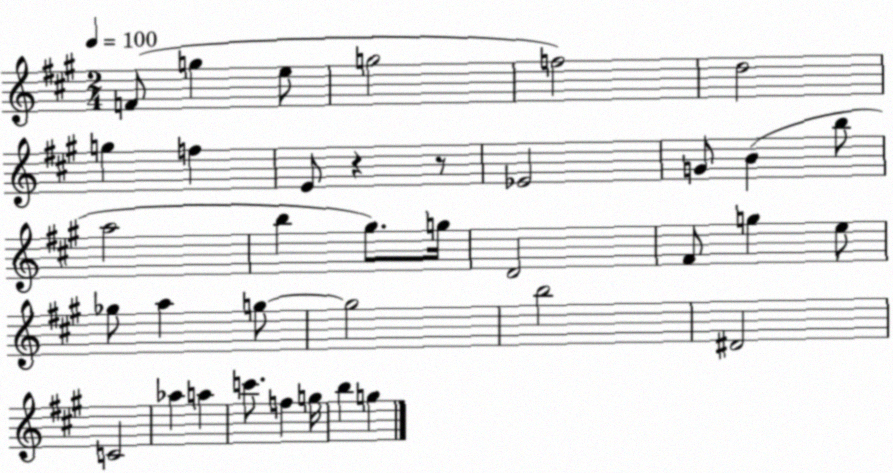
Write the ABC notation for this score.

X:1
T:
M:2/4
L:1/8
Q:1/4=100
K:A
(=F =g2 e | =g4 | =f4) | d4 |
=g2 =f2 | E z2 z | _E4 | =G (B2 b |
a4 | b2 g3/2) =g/2 | D4 | F =g2 e |
_g a2 =g- | =g4 | b4 | ^D4 |
=C4 | _a2 =a2 | =c'3/2 =f2 =g/2 | b2 =g2 |]